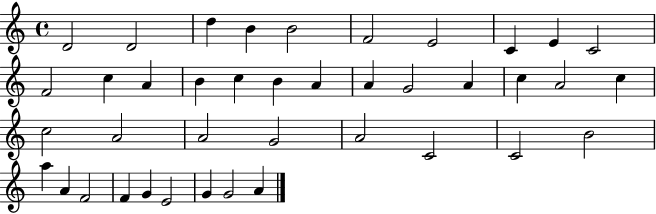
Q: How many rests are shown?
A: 0